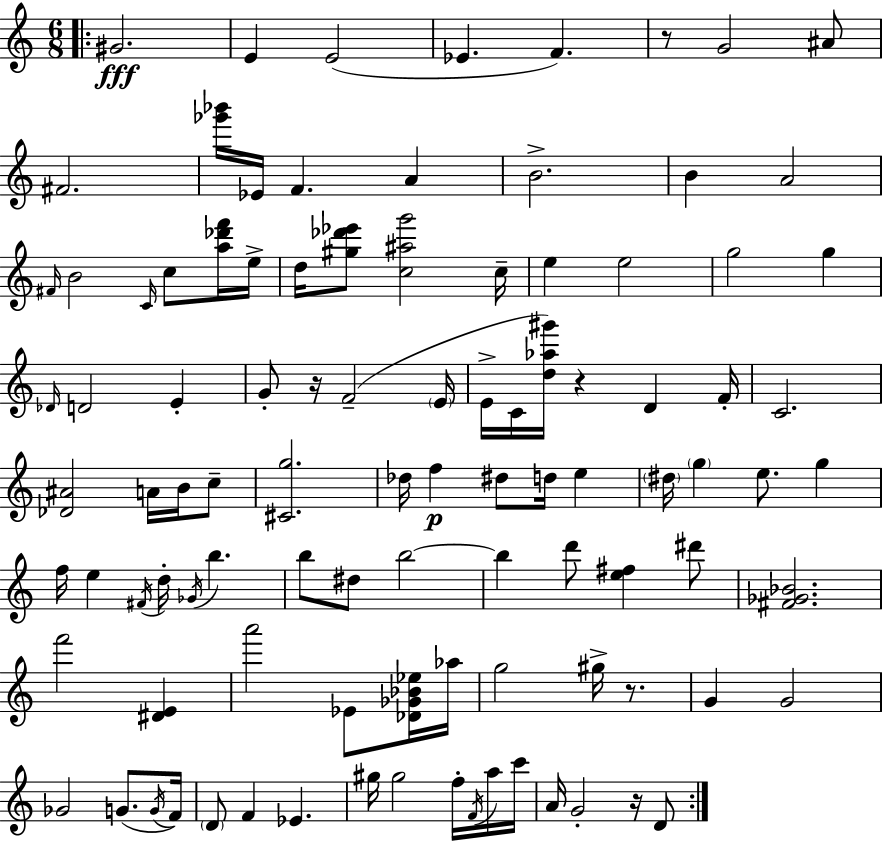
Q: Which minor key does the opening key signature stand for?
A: A minor